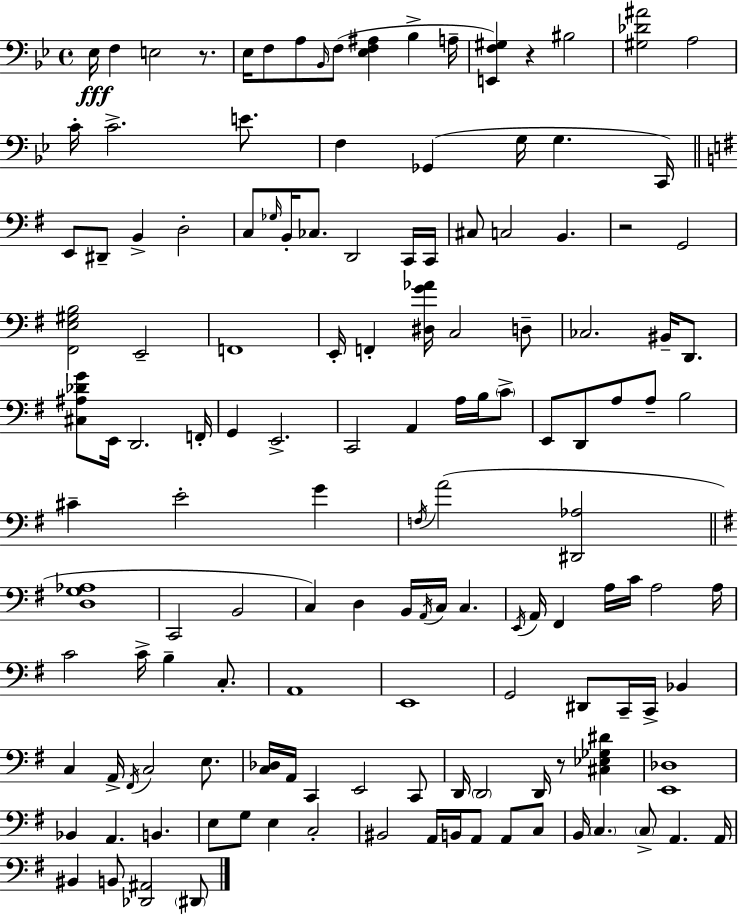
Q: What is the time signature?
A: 4/4